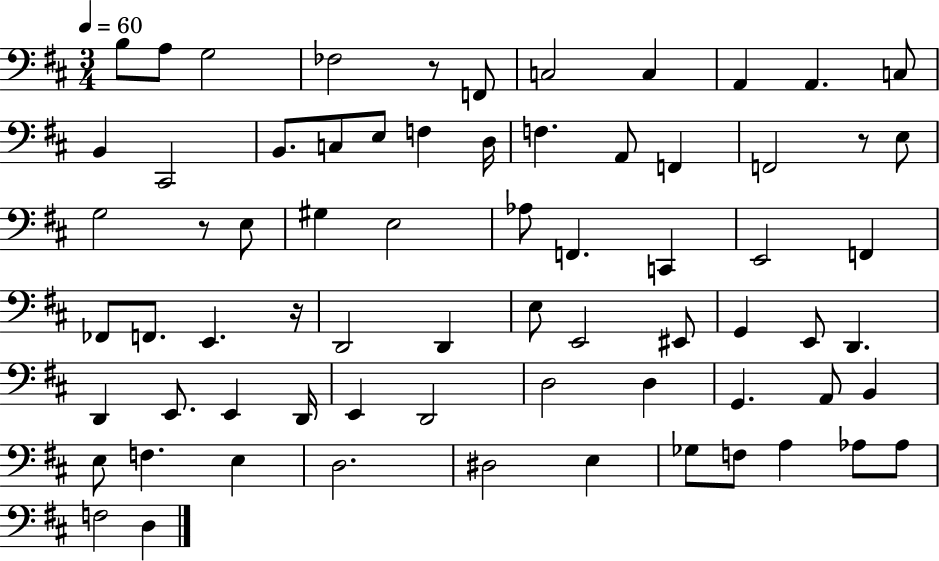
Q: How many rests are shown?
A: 4